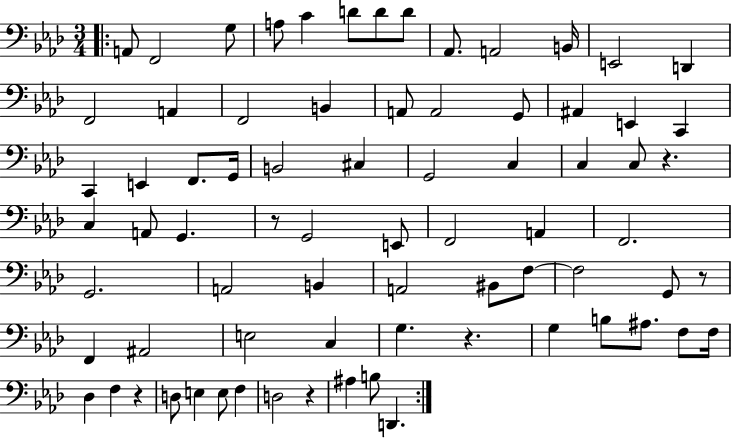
{
  \clef bass
  \numericTimeSignature
  \time 3/4
  \key aes \major
  \repeat volta 2 { \bar ".|:" a,8 f,2 g8 | a8 c'4 d'8 d'8 d'8 | aes,8. a,2 b,16 | e,2 d,4 | \break f,2 a,4 | f,2 b,4 | a,8 a,2 g,8 | ais,4 e,4 c,4 | \break c,4 e,4 f,8. g,16 | b,2 cis4 | g,2 c4 | c4 c8 r4. | \break c4 a,8 g,4. | r8 g,2 e,8 | f,2 a,4 | f,2. | \break g,2. | a,2 b,4 | a,2 bis,8 f8~ | f2 g,8 r8 | \break f,4 ais,2 | e2 c4 | g4. r4. | g4 b8 ais8. f8 f16 | \break des4 f4 r4 | d8 e4 e8 f4 | d2 r4 | ais4 b8 d,4. | \break }
}